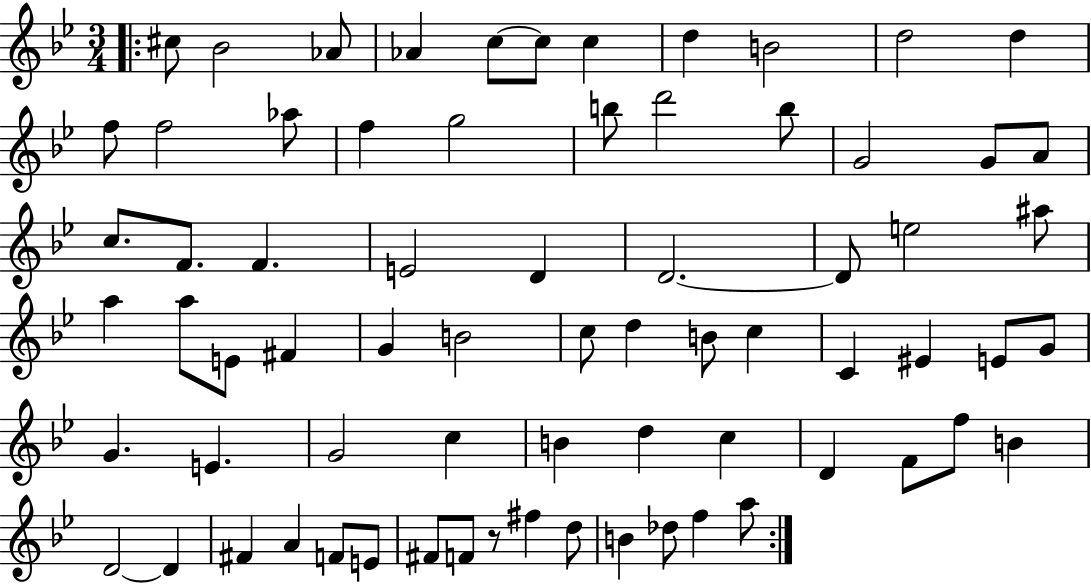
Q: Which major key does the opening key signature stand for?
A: Bb major